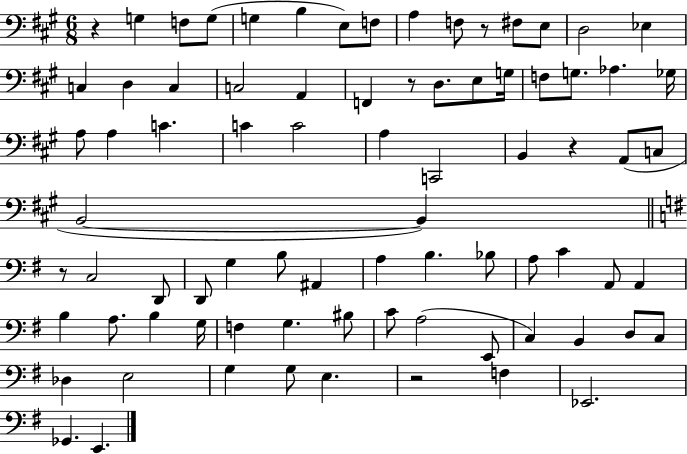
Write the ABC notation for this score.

X:1
T:
M:6/8
L:1/8
K:A clef=bass
z2 =G,2 =F, (=G, | =G,2 B,2 E,) =F, | A,2 =F, z ^F, E, | D,4 _E,2 |
=C,2 D,2 =C,2 | =C,4 A,,2 | =F,,2 z D,3/2 E, =G,/2 | =F, =G,3/2 _A,3 _G,/2 |
A, A,2 =C3 | =C2 =C4 | A,2 =C,,4 | B,,2 z2 (A,, =C, |
B,,4- B,,2) ||
K:Em clef=bass
z C,4 D,, | D,, G,2 B, ^A,,2 | A,2 B,3 _B, | A, C2 A,, A,,2 |
B,2 A,3/2 B,2 G,/2 | =F,2 G,3 ^B, | C (A,4 E,, | C,2) B,,2 D, C, |
_D,2 E,4 | G,2 G, E,3 | z4 =F,2 | _E,,6 |
_G,,3 E,,3 |]